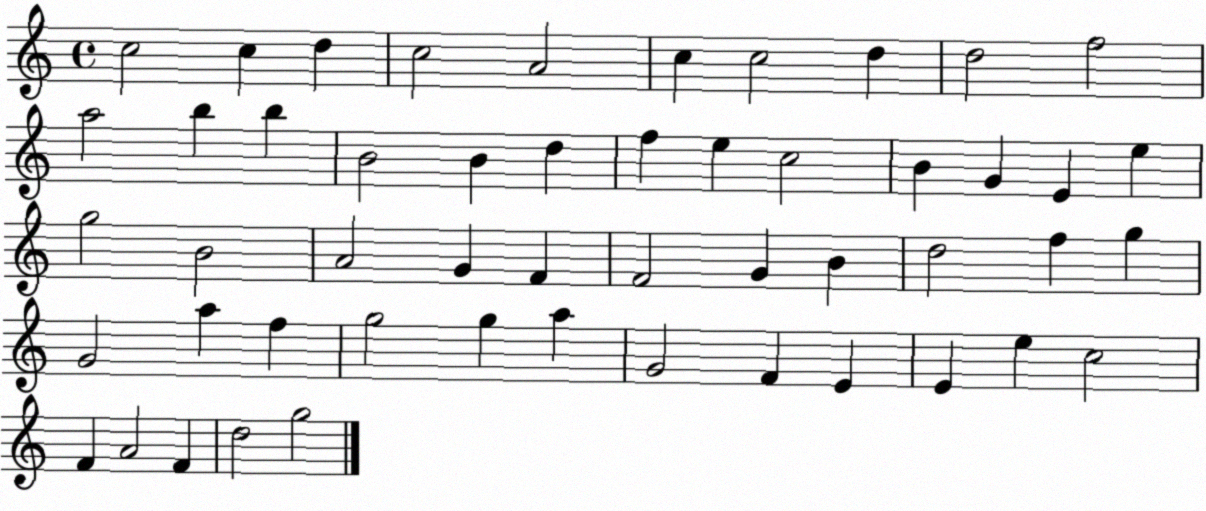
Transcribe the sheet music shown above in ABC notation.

X:1
T:
M:C
L:1/8
K:C
c4 c2 d2 | c4 A4 | c2 c4 d2 | d4 f4 |
a4 b2 b2 | B4 B2 d2 | f2 e2 c4 | B2 G2 E2 e2 |
g4 B4 | A4 G2 F2 | F4 G2 B2 | d4 f2 g2 |
G4 a2 f2 | g4 g2 a2 | G4 F2 E2 | E2 e2 c4 |
F2 A4 F2 | d4 g4 |]